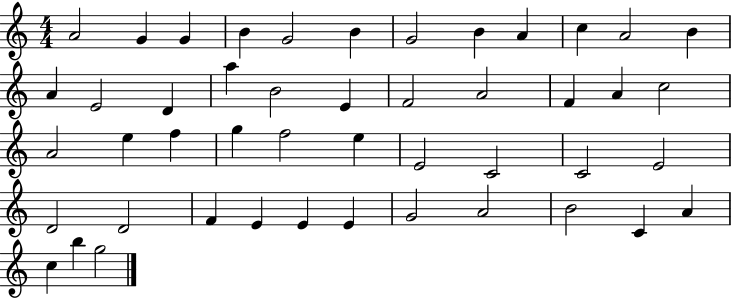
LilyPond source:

{
  \clef treble
  \numericTimeSignature
  \time 4/4
  \key c \major
  a'2 g'4 g'4 | b'4 g'2 b'4 | g'2 b'4 a'4 | c''4 a'2 b'4 | \break a'4 e'2 d'4 | a''4 b'2 e'4 | f'2 a'2 | f'4 a'4 c''2 | \break a'2 e''4 f''4 | g''4 f''2 e''4 | e'2 c'2 | c'2 e'2 | \break d'2 d'2 | f'4 e'4 e'4 e'4 | g'2 a'2 | b'2 c'4 a'4 | \break c''4 b''4 g''2 | \bar "|."
}